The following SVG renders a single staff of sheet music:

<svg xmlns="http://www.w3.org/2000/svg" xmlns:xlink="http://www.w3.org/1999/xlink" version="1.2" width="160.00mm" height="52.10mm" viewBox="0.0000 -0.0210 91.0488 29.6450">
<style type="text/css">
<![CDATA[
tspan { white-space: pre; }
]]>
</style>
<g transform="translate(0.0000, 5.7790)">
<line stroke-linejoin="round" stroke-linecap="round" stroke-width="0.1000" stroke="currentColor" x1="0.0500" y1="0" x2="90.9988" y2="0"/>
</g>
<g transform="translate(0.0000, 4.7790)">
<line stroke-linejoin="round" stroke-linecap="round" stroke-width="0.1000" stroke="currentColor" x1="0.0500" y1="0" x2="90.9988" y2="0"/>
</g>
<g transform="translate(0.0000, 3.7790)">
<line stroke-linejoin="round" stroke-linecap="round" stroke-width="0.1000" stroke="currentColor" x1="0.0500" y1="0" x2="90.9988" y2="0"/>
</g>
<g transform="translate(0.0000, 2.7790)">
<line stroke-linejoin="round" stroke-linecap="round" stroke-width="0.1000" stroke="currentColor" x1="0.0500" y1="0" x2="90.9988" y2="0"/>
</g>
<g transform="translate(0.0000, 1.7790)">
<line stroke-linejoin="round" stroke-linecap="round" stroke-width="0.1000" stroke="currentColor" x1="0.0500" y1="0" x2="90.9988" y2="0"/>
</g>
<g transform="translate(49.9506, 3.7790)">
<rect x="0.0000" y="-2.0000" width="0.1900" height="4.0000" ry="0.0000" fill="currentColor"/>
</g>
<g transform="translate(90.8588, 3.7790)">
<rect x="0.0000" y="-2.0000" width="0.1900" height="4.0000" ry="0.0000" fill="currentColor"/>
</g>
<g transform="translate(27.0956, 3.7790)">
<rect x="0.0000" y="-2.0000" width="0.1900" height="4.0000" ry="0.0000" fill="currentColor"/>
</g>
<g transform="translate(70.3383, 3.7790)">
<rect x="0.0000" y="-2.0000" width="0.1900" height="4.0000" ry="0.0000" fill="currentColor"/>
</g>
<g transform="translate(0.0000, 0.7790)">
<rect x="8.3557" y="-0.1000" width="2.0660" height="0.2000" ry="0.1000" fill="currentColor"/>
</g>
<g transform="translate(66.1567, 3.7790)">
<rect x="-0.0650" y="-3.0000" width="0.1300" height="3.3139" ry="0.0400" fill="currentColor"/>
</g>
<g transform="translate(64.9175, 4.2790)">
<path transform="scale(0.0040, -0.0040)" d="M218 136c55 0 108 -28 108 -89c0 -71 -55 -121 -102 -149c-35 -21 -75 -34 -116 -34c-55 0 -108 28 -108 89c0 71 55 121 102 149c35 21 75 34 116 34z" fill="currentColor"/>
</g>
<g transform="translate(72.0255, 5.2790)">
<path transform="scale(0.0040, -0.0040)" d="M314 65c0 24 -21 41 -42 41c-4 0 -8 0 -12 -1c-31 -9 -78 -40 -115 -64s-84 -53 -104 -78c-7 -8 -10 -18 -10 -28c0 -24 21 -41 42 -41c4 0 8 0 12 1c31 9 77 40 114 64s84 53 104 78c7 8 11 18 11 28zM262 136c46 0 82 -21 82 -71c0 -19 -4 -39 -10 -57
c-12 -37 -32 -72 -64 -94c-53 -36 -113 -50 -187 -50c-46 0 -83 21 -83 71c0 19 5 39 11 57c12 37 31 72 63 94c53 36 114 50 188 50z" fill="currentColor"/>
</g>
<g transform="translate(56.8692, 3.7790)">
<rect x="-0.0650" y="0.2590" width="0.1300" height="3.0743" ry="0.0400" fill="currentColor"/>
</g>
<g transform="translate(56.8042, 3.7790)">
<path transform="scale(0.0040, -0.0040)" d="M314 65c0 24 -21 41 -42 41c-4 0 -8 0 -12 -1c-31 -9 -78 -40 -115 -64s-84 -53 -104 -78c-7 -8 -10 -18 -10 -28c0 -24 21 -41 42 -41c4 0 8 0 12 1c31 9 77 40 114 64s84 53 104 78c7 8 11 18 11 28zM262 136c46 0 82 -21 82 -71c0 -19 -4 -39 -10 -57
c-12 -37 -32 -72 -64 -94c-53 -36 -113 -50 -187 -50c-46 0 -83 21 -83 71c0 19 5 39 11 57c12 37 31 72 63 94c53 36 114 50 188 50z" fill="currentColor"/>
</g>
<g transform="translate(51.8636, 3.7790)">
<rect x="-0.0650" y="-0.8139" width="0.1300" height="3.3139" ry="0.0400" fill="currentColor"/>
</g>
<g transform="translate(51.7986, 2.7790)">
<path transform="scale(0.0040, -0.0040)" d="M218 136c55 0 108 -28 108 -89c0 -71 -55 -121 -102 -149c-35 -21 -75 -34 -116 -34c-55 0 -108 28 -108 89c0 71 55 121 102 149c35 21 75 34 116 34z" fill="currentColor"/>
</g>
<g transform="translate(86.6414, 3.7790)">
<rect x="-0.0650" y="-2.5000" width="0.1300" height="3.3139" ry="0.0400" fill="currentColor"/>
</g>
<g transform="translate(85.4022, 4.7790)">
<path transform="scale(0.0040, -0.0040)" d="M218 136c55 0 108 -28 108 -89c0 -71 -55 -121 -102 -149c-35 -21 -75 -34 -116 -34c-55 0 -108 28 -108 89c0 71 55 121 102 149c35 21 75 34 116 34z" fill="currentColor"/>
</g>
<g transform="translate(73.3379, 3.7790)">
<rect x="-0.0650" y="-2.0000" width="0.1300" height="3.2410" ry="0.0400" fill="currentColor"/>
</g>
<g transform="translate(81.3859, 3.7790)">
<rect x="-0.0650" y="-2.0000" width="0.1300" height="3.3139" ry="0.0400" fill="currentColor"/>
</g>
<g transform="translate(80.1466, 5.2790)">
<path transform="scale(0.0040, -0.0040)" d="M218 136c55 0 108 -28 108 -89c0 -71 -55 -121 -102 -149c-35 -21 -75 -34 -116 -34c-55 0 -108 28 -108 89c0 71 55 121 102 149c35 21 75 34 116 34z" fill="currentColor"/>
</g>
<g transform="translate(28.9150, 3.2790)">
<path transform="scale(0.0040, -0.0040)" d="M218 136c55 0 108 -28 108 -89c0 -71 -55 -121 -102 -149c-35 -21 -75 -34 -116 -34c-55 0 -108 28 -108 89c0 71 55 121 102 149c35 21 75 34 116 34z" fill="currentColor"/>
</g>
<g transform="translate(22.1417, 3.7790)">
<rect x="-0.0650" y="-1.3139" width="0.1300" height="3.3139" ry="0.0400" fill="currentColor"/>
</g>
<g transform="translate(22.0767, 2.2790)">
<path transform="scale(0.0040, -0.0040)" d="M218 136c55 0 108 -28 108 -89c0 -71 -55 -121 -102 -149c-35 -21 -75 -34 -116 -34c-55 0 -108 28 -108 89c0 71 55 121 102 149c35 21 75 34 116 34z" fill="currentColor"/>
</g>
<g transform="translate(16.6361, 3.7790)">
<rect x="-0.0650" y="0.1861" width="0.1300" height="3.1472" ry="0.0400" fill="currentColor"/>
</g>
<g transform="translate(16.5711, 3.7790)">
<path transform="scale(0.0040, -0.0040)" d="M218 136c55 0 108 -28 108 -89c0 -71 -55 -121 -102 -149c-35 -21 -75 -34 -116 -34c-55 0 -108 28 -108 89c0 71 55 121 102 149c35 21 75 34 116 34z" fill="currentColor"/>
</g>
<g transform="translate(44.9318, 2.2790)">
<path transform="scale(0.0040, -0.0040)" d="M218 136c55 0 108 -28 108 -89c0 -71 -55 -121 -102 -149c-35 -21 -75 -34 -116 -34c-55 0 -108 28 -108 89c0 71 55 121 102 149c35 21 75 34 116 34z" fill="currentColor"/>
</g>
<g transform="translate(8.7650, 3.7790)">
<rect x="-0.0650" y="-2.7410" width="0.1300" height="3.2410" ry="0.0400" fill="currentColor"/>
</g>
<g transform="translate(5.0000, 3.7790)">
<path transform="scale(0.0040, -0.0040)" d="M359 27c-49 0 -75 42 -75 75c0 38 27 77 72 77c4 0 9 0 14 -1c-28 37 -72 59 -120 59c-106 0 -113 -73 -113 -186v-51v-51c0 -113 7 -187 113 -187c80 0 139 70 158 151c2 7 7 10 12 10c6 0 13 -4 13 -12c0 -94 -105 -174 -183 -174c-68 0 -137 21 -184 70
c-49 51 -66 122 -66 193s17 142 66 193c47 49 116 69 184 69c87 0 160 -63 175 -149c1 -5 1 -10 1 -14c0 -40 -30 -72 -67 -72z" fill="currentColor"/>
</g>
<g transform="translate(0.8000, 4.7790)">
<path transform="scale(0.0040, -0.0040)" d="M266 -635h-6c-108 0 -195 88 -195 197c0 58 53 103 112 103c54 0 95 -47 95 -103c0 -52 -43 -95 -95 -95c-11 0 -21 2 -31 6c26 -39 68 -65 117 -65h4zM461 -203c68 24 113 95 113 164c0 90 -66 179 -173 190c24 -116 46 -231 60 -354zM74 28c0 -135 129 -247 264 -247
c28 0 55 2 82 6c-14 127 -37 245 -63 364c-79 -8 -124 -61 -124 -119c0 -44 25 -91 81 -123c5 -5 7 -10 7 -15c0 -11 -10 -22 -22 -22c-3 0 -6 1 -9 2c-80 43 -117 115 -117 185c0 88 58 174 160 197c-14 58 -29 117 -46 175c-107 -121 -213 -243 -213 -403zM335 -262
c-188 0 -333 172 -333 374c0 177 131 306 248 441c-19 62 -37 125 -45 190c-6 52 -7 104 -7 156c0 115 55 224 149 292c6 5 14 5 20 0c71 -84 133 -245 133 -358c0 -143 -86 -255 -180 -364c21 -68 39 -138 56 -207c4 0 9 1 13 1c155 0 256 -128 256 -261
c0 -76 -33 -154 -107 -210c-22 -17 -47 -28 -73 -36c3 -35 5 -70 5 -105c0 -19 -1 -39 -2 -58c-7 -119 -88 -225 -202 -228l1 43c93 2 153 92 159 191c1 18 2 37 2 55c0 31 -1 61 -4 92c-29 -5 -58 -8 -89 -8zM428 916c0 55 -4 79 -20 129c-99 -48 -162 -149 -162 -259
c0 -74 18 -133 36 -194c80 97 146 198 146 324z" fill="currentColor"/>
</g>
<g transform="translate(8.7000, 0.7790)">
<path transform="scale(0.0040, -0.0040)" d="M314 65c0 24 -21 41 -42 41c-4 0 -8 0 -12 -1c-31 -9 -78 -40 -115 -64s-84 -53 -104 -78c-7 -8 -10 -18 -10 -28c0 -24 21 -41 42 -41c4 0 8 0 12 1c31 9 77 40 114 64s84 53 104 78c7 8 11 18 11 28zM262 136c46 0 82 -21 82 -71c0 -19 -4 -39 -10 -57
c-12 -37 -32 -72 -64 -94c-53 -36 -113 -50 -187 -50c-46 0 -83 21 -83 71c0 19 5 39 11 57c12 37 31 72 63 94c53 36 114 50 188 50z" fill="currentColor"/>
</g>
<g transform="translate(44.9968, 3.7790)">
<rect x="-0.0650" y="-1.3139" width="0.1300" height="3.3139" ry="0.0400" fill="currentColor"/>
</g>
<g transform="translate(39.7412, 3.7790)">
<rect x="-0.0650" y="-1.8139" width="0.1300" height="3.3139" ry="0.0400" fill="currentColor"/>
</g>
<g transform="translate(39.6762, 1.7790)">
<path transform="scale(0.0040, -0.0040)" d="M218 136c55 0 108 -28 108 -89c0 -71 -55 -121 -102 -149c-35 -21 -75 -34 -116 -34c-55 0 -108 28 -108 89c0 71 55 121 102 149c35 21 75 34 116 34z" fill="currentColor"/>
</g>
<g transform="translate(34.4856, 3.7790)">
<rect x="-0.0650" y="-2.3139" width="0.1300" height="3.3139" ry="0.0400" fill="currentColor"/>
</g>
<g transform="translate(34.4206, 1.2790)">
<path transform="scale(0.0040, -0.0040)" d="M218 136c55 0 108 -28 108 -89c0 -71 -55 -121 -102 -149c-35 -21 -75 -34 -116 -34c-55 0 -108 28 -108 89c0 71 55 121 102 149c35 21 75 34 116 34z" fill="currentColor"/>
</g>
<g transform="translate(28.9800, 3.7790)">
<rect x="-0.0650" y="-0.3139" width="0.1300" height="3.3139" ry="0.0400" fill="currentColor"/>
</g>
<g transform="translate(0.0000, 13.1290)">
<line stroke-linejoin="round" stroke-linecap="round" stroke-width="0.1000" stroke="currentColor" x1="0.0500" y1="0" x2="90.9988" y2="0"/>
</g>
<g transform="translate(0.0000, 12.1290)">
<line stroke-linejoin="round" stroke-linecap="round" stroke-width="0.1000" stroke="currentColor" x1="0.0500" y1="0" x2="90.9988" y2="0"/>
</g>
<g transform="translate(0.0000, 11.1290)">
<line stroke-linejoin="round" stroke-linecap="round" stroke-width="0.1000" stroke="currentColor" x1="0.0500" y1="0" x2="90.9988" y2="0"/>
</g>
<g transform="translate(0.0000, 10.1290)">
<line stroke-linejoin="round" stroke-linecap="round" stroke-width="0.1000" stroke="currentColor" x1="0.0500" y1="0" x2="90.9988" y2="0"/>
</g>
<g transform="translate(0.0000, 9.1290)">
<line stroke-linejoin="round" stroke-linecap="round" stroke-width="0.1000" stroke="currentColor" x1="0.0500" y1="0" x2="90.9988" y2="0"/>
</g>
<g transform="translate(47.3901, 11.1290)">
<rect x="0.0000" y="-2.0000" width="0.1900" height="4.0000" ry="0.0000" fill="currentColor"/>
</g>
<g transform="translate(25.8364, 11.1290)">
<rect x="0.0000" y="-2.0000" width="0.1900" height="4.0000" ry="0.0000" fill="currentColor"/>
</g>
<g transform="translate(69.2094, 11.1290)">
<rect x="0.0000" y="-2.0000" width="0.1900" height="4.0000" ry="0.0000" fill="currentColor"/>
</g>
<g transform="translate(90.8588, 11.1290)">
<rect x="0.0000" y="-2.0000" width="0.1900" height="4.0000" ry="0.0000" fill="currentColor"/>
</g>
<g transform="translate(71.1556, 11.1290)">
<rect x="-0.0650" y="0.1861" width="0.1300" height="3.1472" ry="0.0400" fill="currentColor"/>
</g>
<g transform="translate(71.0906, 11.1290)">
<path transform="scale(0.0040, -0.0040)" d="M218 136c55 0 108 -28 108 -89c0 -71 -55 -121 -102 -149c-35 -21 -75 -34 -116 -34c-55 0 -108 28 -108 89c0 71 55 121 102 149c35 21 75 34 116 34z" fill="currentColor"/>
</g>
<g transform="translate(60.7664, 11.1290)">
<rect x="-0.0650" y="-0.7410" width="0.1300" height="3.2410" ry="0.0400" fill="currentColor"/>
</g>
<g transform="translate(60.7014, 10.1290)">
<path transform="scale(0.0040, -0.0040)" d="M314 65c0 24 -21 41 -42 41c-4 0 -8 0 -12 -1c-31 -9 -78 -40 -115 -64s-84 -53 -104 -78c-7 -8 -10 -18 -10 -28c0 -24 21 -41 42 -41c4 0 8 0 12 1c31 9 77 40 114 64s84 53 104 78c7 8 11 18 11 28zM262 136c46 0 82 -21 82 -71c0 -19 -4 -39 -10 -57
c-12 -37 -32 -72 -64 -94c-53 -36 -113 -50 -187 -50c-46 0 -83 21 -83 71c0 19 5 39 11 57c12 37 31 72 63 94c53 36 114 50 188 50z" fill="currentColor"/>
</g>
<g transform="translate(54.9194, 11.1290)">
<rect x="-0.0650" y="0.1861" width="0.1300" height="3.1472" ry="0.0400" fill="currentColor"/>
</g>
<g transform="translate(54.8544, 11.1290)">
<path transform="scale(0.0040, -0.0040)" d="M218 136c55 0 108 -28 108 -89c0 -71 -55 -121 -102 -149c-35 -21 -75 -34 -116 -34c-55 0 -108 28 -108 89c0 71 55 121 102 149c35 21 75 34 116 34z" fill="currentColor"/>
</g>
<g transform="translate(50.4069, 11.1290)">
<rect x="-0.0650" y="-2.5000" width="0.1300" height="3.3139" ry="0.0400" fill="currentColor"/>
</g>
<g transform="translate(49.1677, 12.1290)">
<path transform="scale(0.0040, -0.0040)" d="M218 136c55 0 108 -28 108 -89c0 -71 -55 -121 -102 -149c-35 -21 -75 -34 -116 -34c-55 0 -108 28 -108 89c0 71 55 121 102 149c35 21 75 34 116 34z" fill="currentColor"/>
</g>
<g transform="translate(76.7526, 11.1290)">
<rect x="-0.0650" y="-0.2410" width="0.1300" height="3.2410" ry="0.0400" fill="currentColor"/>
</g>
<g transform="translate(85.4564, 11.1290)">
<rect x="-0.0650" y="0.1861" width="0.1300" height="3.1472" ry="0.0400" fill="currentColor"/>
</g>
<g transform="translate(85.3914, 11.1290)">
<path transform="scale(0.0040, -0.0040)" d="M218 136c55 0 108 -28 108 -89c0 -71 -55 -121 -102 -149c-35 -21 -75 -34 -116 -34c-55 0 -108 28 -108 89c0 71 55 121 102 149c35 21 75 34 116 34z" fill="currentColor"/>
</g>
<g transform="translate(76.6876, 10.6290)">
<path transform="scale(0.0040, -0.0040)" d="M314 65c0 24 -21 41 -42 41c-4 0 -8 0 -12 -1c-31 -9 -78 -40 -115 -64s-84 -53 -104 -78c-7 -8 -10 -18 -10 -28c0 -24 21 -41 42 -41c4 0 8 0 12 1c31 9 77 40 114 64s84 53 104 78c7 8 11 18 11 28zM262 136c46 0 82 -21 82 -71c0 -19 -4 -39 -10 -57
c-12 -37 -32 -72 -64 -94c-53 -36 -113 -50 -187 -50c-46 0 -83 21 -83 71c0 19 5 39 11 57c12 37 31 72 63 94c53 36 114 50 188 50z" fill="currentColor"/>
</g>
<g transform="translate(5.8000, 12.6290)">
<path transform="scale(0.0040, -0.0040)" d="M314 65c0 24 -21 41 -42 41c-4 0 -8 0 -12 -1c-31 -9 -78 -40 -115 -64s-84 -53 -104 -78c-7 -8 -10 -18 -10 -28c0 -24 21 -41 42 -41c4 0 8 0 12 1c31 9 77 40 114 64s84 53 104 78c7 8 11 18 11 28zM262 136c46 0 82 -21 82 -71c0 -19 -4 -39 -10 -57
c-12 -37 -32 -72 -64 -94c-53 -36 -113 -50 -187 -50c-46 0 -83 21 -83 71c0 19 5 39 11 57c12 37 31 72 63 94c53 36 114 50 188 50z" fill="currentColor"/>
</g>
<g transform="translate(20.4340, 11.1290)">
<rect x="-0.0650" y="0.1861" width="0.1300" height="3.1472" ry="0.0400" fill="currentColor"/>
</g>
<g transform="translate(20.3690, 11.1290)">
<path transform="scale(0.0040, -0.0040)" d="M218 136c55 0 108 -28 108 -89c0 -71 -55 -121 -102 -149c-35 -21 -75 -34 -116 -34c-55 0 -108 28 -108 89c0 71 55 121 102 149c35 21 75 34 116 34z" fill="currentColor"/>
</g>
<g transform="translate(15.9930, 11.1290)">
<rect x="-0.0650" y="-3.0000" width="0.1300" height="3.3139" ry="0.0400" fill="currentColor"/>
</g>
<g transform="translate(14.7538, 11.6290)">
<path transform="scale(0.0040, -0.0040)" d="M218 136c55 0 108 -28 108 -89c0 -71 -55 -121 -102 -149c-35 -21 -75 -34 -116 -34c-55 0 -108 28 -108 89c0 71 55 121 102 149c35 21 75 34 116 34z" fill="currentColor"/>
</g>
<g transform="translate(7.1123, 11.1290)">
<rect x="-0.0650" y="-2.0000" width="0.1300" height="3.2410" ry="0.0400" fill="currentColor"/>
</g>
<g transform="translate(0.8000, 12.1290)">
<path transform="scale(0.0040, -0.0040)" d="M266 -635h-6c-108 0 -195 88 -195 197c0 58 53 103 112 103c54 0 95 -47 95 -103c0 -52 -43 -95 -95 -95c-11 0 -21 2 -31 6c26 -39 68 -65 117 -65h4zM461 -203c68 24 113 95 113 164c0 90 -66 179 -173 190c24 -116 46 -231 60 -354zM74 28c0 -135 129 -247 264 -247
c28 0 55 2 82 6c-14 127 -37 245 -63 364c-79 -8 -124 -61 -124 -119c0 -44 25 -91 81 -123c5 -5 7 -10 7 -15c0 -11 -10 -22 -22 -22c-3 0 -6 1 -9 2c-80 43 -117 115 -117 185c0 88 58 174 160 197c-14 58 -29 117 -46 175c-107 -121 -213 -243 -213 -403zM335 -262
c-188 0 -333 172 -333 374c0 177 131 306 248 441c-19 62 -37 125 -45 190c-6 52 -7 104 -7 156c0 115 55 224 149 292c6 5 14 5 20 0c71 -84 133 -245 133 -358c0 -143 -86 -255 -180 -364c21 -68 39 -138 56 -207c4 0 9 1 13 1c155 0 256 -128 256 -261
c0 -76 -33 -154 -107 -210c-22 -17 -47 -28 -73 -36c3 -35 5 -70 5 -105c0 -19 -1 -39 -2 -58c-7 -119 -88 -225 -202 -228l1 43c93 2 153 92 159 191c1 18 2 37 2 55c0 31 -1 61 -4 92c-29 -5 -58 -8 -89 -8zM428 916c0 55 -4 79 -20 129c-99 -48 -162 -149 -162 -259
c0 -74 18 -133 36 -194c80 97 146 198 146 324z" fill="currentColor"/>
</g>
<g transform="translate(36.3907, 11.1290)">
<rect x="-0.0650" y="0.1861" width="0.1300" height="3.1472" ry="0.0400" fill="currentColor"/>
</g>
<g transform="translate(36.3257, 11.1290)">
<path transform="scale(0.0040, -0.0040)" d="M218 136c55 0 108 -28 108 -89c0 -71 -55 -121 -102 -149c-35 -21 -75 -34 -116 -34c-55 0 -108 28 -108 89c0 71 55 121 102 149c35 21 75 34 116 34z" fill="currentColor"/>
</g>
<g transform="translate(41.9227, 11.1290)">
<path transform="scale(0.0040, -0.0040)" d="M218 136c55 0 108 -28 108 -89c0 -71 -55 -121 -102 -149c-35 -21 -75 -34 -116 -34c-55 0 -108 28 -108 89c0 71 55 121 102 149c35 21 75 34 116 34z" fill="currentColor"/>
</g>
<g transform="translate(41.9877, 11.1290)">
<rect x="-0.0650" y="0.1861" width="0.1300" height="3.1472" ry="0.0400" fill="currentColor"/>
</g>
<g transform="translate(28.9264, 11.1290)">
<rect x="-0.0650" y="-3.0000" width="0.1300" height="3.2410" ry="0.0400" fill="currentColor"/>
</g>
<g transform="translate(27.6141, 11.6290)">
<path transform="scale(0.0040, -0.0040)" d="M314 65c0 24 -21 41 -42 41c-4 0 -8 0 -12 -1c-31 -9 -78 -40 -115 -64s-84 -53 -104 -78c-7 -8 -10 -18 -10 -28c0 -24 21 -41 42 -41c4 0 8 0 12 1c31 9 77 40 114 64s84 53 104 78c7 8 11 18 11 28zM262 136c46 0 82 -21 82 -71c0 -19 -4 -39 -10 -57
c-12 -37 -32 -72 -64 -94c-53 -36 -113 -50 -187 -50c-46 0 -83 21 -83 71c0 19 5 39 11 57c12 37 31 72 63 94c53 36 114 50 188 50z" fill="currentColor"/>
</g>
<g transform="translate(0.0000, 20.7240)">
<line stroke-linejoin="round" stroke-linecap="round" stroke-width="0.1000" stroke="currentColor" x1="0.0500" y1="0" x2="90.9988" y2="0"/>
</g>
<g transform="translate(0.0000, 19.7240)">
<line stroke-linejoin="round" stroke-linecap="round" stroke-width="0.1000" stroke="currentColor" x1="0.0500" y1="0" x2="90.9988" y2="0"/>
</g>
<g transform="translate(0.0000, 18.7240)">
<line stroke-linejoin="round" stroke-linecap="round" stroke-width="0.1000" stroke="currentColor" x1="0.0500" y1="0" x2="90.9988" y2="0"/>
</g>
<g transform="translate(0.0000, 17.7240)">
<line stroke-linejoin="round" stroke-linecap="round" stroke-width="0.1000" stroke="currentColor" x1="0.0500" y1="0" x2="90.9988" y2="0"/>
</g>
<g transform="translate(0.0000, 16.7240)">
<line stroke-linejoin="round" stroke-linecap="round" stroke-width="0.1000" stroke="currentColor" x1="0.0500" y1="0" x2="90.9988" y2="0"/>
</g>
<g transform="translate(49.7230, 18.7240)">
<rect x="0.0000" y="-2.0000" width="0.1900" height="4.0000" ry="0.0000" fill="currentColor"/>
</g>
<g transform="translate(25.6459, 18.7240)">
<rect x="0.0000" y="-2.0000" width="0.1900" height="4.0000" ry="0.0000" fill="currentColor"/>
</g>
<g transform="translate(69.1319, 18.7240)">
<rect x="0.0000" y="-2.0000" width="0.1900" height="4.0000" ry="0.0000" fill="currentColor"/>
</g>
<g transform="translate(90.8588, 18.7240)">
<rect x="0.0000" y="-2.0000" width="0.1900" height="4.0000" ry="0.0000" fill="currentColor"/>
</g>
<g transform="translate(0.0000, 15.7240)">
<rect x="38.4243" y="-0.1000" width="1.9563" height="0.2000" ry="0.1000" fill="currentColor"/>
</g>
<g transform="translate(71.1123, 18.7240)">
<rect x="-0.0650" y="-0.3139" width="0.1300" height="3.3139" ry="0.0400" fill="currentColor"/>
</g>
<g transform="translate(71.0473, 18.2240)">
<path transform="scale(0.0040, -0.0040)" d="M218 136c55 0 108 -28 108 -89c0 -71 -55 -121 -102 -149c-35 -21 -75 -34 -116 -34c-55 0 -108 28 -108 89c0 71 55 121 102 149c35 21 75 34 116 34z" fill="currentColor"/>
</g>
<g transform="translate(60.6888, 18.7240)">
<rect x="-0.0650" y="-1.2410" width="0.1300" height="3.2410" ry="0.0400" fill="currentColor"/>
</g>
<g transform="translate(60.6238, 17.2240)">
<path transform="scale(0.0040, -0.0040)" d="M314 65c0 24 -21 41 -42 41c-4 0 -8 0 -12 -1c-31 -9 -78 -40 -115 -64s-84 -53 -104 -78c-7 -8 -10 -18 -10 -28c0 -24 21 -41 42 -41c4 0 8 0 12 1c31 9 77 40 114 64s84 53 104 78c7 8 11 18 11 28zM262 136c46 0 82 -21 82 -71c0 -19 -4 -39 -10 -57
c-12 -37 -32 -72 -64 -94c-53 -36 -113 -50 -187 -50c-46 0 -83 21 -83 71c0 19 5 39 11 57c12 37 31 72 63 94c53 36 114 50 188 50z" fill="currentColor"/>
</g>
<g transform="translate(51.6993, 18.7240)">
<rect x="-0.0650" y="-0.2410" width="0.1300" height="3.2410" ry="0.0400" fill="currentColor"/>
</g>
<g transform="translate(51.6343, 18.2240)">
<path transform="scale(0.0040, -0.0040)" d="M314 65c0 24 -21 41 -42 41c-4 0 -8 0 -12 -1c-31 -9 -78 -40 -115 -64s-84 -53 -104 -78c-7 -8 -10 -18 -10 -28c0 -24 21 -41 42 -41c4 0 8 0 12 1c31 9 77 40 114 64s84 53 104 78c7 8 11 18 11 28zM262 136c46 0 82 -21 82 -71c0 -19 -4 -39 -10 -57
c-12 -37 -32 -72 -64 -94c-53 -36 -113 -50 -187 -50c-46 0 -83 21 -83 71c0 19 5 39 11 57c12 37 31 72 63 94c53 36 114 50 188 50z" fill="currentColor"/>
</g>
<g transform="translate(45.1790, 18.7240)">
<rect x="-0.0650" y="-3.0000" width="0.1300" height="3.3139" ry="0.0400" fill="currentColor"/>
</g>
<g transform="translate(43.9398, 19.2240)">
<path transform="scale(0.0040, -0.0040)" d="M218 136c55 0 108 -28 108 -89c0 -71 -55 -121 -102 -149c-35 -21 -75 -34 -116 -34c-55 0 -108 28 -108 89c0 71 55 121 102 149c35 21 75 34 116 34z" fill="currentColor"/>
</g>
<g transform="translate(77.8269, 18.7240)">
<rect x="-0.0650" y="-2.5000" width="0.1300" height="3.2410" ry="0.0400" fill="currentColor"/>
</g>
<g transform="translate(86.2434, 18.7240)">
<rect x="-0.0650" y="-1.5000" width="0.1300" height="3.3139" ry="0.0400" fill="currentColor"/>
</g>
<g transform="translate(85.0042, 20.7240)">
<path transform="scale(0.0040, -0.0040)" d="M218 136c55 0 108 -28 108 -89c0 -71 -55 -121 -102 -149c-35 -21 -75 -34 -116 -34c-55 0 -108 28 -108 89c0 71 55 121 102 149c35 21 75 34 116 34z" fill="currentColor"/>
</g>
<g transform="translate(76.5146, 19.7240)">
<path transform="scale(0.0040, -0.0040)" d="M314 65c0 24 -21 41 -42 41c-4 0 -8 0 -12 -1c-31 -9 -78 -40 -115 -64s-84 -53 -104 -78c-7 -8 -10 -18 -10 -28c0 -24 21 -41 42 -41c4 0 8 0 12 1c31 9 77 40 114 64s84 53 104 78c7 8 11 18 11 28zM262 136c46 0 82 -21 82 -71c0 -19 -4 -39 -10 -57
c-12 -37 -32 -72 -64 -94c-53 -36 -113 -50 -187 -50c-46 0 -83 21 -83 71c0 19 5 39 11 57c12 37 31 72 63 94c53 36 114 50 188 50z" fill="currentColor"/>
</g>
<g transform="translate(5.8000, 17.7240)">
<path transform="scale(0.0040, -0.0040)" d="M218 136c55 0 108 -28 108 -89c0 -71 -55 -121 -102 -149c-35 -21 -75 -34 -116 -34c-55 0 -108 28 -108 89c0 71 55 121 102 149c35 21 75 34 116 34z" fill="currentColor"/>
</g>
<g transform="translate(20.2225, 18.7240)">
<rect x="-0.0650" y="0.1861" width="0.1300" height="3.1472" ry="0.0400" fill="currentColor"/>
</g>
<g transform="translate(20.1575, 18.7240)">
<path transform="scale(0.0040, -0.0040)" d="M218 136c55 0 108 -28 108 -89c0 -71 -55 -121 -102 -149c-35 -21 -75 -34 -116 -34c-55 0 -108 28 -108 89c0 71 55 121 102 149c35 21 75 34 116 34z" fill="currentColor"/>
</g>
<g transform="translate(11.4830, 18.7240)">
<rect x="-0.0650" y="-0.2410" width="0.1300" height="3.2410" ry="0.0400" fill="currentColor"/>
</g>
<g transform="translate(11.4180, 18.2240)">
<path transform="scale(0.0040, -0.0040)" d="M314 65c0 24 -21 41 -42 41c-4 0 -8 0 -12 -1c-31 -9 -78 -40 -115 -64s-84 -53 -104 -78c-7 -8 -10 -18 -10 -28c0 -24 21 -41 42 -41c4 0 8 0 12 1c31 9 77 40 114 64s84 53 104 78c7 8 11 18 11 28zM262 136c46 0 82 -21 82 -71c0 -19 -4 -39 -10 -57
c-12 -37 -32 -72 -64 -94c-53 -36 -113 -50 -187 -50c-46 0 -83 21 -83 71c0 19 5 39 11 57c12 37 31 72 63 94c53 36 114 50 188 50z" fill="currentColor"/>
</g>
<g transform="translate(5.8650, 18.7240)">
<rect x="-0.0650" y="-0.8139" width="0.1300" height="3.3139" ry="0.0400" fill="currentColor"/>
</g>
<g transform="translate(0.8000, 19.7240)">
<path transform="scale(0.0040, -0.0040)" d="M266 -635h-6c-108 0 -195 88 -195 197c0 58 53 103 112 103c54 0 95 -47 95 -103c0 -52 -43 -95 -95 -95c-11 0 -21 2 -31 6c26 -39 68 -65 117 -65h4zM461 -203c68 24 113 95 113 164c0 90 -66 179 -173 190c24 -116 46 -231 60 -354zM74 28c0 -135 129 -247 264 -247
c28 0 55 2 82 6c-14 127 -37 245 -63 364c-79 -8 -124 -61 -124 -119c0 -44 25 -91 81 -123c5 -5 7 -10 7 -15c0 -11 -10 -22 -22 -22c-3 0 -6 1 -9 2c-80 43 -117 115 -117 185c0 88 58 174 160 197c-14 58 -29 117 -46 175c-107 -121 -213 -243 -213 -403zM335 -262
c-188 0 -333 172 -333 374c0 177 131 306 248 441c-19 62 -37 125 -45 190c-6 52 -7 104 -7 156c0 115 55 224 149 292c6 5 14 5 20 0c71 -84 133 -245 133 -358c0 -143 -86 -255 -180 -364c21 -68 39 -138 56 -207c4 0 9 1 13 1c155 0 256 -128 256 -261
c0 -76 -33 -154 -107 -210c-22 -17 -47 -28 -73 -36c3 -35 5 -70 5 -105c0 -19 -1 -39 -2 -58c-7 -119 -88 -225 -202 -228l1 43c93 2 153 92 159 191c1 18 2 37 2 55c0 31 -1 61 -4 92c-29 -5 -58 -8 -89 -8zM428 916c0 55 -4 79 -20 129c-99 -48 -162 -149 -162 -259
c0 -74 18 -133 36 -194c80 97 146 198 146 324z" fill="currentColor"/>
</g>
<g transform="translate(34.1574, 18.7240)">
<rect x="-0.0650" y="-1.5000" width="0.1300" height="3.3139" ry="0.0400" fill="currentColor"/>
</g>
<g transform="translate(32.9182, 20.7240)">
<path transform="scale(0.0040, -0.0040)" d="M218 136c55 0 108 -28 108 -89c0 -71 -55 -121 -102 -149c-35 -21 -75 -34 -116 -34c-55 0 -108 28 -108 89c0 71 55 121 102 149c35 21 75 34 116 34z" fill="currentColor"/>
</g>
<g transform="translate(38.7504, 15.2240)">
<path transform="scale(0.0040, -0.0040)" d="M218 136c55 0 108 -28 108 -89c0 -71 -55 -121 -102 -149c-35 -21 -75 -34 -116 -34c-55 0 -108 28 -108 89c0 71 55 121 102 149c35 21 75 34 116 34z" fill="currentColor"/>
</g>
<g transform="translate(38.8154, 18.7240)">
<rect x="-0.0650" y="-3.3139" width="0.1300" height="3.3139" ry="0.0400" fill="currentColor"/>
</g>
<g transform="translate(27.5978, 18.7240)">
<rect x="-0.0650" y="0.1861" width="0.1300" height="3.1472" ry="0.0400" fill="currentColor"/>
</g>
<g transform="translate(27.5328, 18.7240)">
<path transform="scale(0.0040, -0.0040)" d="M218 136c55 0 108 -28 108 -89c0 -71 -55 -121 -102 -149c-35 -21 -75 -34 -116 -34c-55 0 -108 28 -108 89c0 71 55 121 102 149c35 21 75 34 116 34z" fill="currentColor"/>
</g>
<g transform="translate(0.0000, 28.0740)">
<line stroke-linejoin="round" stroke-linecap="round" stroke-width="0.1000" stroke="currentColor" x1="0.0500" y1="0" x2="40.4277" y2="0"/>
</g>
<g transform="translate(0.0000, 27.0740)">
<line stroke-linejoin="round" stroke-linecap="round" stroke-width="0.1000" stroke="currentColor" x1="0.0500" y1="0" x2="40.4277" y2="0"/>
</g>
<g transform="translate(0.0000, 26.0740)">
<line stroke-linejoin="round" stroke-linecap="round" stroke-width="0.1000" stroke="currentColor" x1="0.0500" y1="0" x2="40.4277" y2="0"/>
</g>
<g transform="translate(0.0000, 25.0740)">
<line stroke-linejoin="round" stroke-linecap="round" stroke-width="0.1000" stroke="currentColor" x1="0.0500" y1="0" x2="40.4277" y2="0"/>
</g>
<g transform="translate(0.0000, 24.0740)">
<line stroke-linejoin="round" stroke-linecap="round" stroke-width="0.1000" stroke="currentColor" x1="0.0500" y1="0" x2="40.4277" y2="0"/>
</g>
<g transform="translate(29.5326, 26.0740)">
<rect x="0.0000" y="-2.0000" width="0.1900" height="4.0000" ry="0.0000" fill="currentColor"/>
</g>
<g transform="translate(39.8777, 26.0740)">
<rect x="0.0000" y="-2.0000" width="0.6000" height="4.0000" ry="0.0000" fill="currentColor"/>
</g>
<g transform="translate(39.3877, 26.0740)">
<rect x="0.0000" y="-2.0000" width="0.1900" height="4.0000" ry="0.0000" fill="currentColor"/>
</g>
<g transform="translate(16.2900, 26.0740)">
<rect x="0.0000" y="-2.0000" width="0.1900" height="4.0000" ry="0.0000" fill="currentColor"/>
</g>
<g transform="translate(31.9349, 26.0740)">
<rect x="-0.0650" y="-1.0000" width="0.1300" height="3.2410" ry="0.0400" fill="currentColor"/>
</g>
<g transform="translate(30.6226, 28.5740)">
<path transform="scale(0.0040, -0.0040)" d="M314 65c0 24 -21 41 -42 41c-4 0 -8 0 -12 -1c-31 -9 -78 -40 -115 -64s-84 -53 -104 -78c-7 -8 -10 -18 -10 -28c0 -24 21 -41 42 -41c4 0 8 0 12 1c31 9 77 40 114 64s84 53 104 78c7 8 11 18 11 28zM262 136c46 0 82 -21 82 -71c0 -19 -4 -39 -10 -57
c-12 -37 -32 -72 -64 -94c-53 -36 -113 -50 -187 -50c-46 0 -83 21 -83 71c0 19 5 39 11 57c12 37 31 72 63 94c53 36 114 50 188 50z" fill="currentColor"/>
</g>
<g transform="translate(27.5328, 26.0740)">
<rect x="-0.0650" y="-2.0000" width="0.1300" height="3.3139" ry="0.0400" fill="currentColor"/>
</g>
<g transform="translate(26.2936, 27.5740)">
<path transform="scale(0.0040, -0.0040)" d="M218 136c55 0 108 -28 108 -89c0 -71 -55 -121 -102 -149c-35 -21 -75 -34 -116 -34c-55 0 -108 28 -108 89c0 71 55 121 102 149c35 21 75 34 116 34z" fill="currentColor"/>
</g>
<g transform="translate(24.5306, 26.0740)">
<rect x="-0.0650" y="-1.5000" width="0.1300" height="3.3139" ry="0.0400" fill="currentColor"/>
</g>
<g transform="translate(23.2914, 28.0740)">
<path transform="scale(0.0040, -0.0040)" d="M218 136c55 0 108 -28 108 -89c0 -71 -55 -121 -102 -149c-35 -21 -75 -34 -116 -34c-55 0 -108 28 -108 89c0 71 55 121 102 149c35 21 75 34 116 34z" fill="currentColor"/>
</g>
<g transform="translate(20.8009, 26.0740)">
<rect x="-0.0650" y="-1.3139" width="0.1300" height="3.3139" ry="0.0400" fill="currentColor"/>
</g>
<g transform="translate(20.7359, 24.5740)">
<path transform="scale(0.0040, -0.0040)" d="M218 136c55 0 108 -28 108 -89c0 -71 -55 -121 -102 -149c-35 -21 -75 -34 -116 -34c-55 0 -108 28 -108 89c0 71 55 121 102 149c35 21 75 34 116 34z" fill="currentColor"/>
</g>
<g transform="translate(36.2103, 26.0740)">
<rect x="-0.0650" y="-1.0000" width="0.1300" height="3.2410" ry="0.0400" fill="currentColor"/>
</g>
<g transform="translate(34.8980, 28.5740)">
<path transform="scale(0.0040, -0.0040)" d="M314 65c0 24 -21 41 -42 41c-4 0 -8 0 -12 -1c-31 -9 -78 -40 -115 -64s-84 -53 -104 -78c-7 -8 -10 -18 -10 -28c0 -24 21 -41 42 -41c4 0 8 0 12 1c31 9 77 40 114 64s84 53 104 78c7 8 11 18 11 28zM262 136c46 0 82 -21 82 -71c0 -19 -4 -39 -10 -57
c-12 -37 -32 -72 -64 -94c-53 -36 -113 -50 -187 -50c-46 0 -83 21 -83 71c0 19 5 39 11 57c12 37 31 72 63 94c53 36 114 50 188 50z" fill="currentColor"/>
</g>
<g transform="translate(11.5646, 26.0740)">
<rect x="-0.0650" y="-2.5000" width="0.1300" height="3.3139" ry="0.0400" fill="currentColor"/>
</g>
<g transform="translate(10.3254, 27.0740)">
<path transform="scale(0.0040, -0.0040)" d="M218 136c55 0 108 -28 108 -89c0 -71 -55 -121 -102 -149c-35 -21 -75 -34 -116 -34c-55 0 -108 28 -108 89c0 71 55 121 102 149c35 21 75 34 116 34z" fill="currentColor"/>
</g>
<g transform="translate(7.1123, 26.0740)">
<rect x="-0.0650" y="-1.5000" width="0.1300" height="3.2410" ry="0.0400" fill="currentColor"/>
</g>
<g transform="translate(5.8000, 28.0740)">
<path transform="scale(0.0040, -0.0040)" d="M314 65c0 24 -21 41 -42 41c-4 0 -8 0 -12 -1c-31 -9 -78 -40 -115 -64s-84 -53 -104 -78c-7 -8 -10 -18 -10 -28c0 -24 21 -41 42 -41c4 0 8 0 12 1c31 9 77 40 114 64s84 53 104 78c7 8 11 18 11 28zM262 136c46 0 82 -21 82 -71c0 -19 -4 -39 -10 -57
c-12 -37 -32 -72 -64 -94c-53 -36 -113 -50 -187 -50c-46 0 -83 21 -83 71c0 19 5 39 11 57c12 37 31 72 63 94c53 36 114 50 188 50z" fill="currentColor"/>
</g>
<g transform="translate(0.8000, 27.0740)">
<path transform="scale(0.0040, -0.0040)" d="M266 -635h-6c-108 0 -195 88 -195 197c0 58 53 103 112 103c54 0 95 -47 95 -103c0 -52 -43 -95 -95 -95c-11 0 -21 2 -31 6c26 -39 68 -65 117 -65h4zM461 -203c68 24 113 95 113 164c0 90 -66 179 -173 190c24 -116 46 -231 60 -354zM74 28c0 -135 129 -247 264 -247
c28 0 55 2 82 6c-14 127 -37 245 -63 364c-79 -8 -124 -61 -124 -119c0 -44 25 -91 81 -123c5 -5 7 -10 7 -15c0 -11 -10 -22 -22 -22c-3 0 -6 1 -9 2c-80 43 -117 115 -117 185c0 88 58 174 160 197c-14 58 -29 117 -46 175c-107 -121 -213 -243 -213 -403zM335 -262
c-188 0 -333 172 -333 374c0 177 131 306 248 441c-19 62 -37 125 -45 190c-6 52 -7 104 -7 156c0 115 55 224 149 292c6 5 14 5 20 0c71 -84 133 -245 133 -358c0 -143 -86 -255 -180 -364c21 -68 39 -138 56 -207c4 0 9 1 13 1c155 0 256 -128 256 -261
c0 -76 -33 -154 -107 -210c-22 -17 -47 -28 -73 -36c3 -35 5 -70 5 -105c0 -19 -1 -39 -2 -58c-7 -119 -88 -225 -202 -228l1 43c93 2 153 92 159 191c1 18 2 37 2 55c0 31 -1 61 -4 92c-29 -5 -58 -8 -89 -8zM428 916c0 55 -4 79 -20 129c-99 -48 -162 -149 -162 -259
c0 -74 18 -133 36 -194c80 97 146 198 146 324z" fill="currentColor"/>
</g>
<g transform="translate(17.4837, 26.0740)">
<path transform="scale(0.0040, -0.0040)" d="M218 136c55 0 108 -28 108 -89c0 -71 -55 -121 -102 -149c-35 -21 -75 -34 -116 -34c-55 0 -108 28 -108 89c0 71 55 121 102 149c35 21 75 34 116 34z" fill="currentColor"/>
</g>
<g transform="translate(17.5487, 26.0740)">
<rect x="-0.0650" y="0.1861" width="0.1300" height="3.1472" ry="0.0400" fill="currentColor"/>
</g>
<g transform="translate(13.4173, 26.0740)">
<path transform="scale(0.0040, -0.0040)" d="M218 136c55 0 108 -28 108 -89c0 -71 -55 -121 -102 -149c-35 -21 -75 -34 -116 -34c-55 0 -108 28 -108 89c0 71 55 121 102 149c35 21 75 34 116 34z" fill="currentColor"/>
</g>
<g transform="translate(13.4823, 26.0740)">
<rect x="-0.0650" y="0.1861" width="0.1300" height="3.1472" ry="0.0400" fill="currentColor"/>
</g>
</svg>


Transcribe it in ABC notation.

X:1
T:
M:C
L:1/8
K:C
a4 B2 e2 | c2 g2 f2 e2 | d2 B4 A2 | F4 F2 G2 |
F4 A2 B2 | A4 B2 B2 | G2 B2 d4 | B2 c4 B2 |
d2 c4 B2 | B2 E2 b2 A2 | c4 e4 | c2 G4 E2 |
E4 G2 B2 | B2 e2 E2 F2 | D4 D4 |]